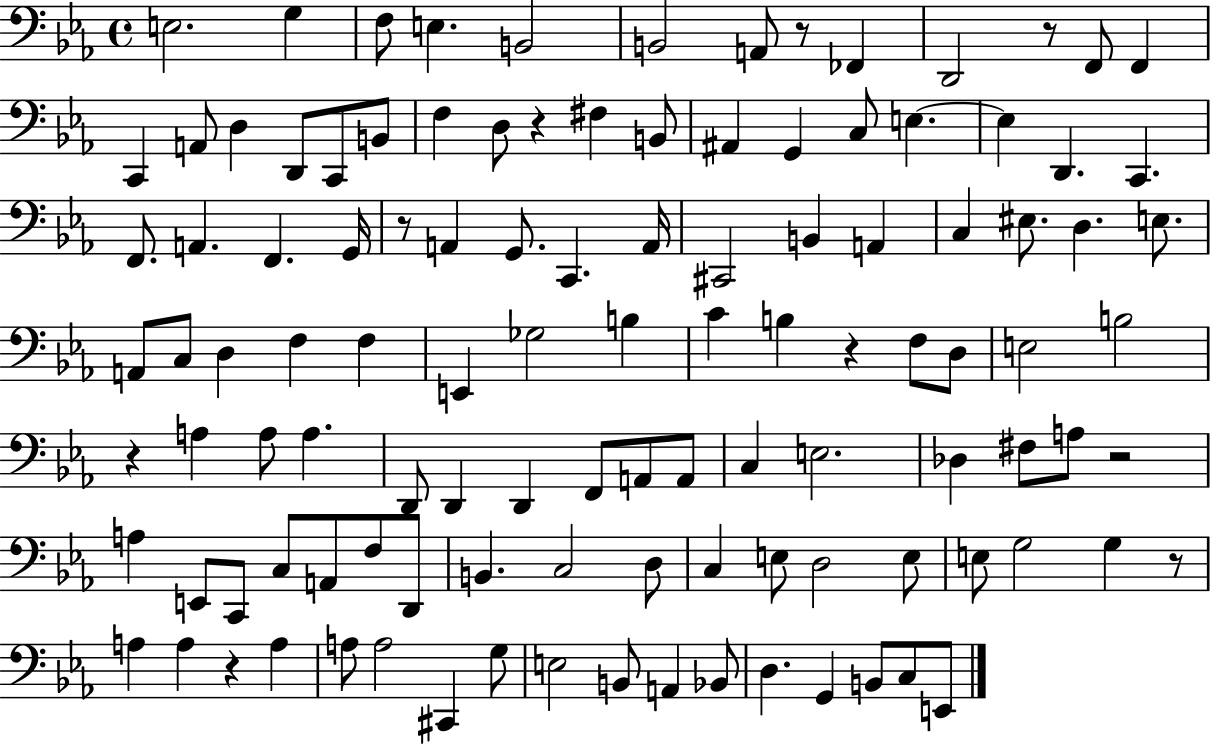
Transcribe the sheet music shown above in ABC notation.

X:1
T:
M:C
L:1/8
K:Eb clef=bass
=E,6 G,2 | F, =E,3 =B,,4 | =B,,4 =A,, z _F,,2 | D,,4 z F,, F,,2 |
C,,2 =A,, D,2 D,, C,, =B,, | F,2 D, z2 ^F,2 =B,, | ^A,,2 G,,2 C, =E,3- | =E,2 D,,3 C,,3 |
F,,3/2 =A,,3 F,,3 G,,/2 | z =A,,2 G,,3/2 C,,3 =A,,/2 | ^C,,4 =B,,2 =A,,2 | C,2 ^E,3/2 D,3 =E,3/2 |
=A,, C, D,2 F,2 F,2 | =E,,2 _G,4 =B,2 | C2 =B,2 z2 F, D, | =E,4 =B,4 |
z2 =A,2 =A, =A,3 | D,, D,,2 D,,2 F,, =A,, =A,, | C,2 =E,6 | _D,2 ^F, =A, z4 |
=A,2 =E,, C,, C, =A,, F, D,, | =B,,3 C,4 D, | C,2 =E, D,4 =E, | =E, G,4 G,2 z |
=A,2 =A,2 z2 =A,2 | =A, =A,4 ^C,,2 G, | =E,4 =B,, =A,,2 _B,, | D,3 G,,2 =B,, C, =E,, |]